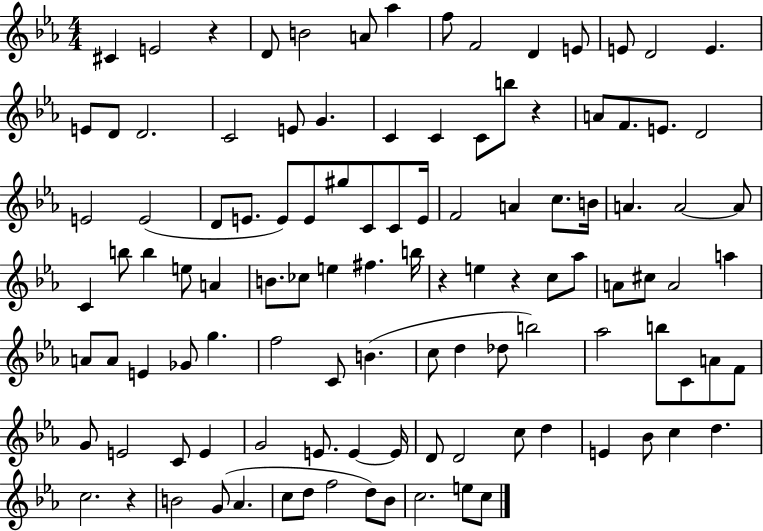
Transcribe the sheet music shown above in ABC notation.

X:1
T:
M:4/4
L:1/8
K:Eb
^C2 =E4 z2 | D =B4 =A _a2 | f F4 D2 =E | =E D4 =E3 |
=E D D6 | C4 =E G3 | C2 C2 C =b z2 | =A F3/2 =E3/2 D4 |
=E4 (=E4 | D =E3/2 =E) =E ^g C C =E/2 | F4 =A2 c3/2 =B/2 | =A3 =A4- =A |
C2 =b =b2 =e =A2 | =B3/2 _c =e2 ^f3 =b/2 | z2 =e2 z2 c a | =A ^c =A4 =a2 |
=A =A =E2 _G =g3 | f4 C (=B3 | c d2 _d =b4) | a4 =b C =A F |
G =E4 C =E2 | G4 =E3/2 =E2- =E/2 | D D4 c d2 | =E2 B c2 d3 |
c6 z2 | =B4 (G A3 | c d f4 d) B | c6 =e c |]